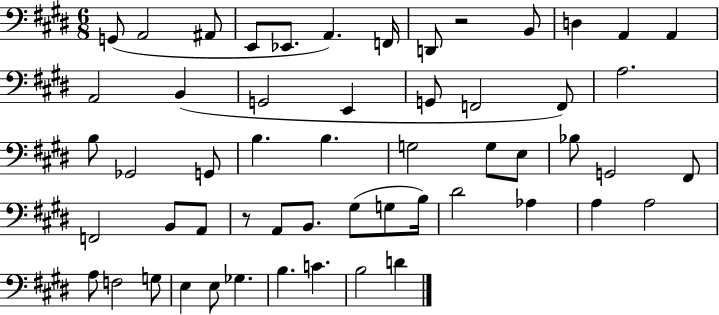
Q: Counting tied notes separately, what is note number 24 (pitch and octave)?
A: B3